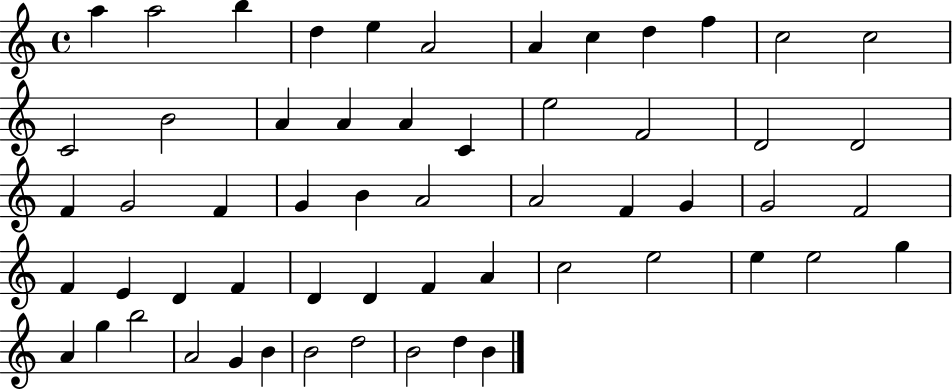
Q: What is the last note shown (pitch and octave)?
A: B4